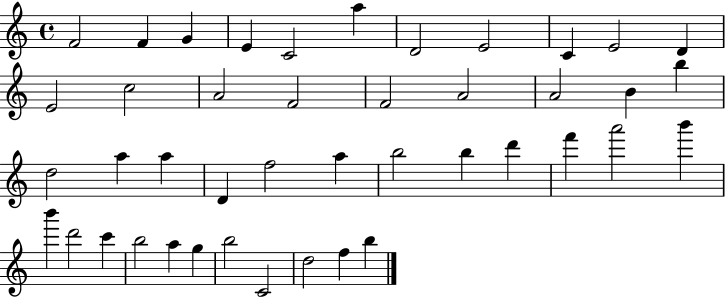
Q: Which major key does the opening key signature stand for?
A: C major